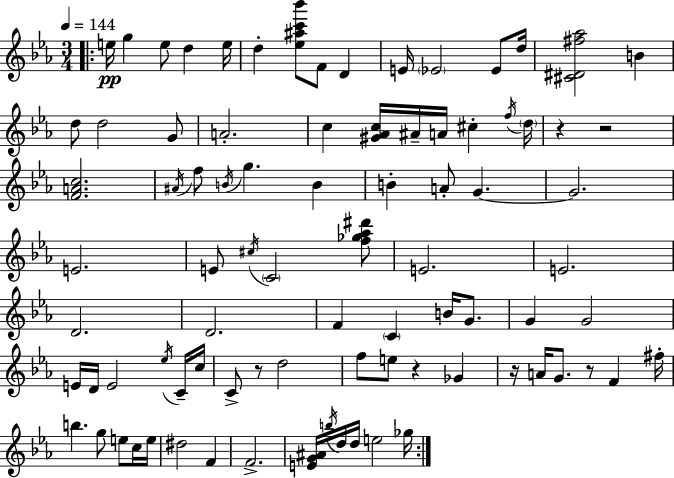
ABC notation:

X:1
T:
M:3/4
L:1/8
Q:1/4=144
K:Cm
|: !pp!=e/2 g2 =e d2 =e/2 | .d2 [e^ac'b'] F D2 | =E/2 _E4 _E d/2 | [^C^D^fa]4 =B2 |
d d4 G | .=A6 | c2 [^GAc]/2 !tenuto!^A/2 =A/2 .^c2 {/f/2} d/2 | z2 z4 |
[F=Ac]6 | {/^A/2} f {/=B/2} g3 =B2 | .=B2 .=A G3- | G6 |
=E6 | =E {/^c/2} =C4 [f_ga^d'] | =E6 | =E6 |
D6 | D6 | F2 C2 =B/2 G3/2 | G2 G4 |
=E/2 D/2 =E4 {/_e/2} !tenuto!C/2 c/2 | !accent!C z d4 | f =e z2 _G2 | z/2 =A/2 G3/2 z F2 .^f/2 |
=b3 g =e c/2 =e/2 | ^d4 F2 | !accent!F6 | [=EG^A]/2 {/=b/2} d/2 d/2 =e4 _g/2 :|